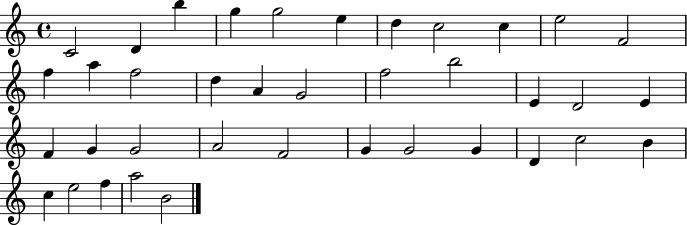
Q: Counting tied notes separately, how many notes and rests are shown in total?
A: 38